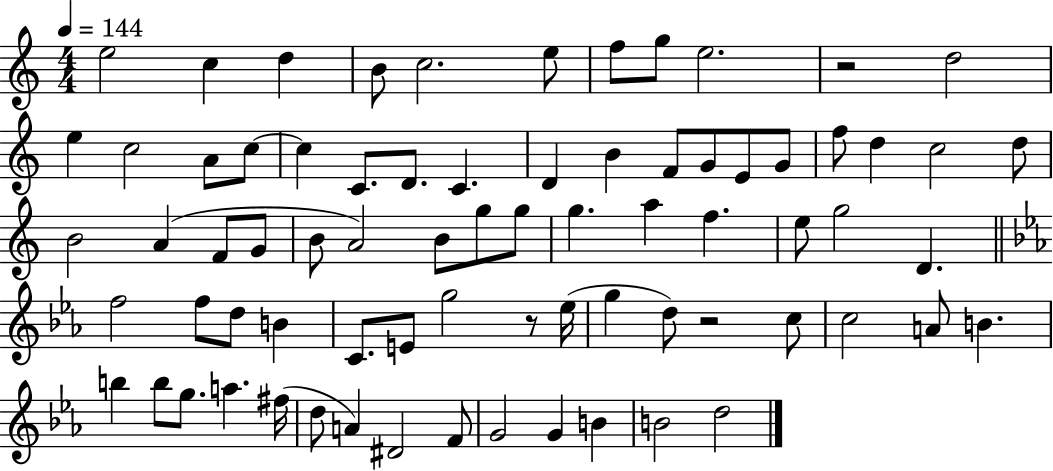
E5/h C5/q D5/q B4/e C5/h. E5/e F5/e G5/e E5/h. R/h D5/h E5/q C5/h A4/e C5/e C5/q C4/e. D4/e. C4/q. D4/q B4/q F4/e G4/e E4/e G4/e F5/e D5/q C5/h D5/e B4/h A4/q F4/e G4/e B4/e A4/h B4/e G5/e G5/e G5/q. A5/q F5/q. E5/e G5/h D4/q. F5/h F5/e D5/e B4/q C4/e. E4/e G5/h R/e Eb5/s G5/q D5/e R/h C5/e C5/h A4/e B4/q. B5/q B5/e G5/e. A5/q. F#5/s D5/e A4/q D#4/h F4/e G4/h G4/q B4/q B4/h D5/h